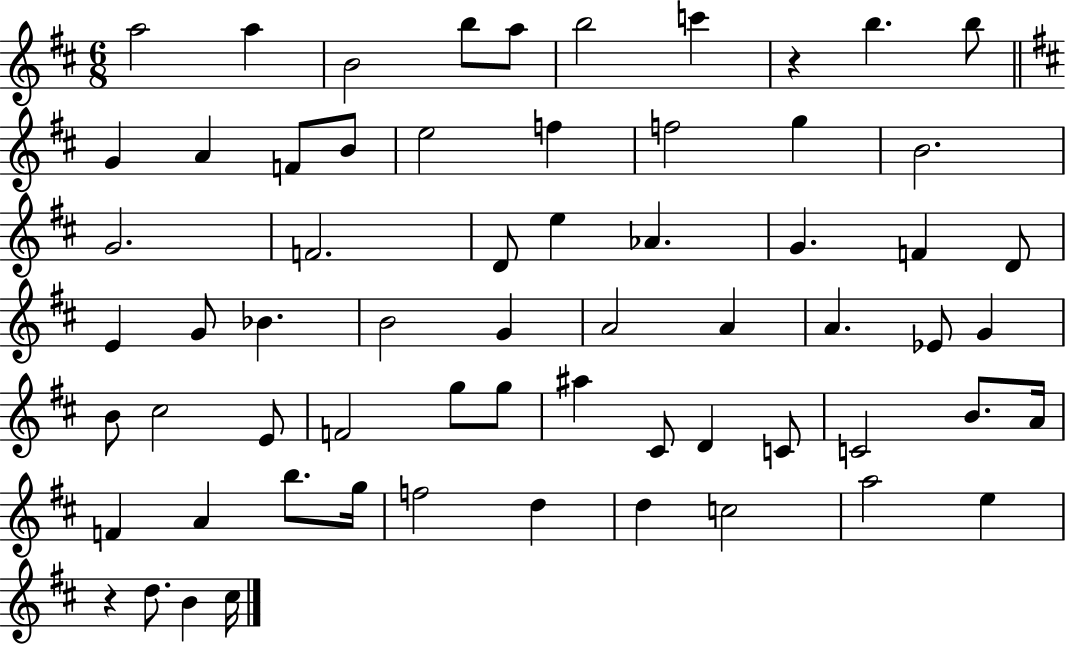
A5/h A5/q B4/h B5/e A5/e B5/h C6/q R/q B5/q. B5/e G4/q A4/q F4/e B4/e E5/h F5/q F5/h G5/q B4/h. G4/h. F4/h. D4/e E5/q Ab4/q. G4/q. F4/q D4/e E4/q G4/e Bb4/q. B4/h G4/q A4/h A4/q A4/q. Eb4/e G4/q B4/e C#5/h E4/e F4/h G5/e G5/e A#5/q C#4/e D4/q C4/e C4/h B4/e. A4/s F4/q A4/q B5/e. G5/s F5/h D5/q D5/q C5/h A5/h E5/q R/q D5/e. B4/q C#5/s